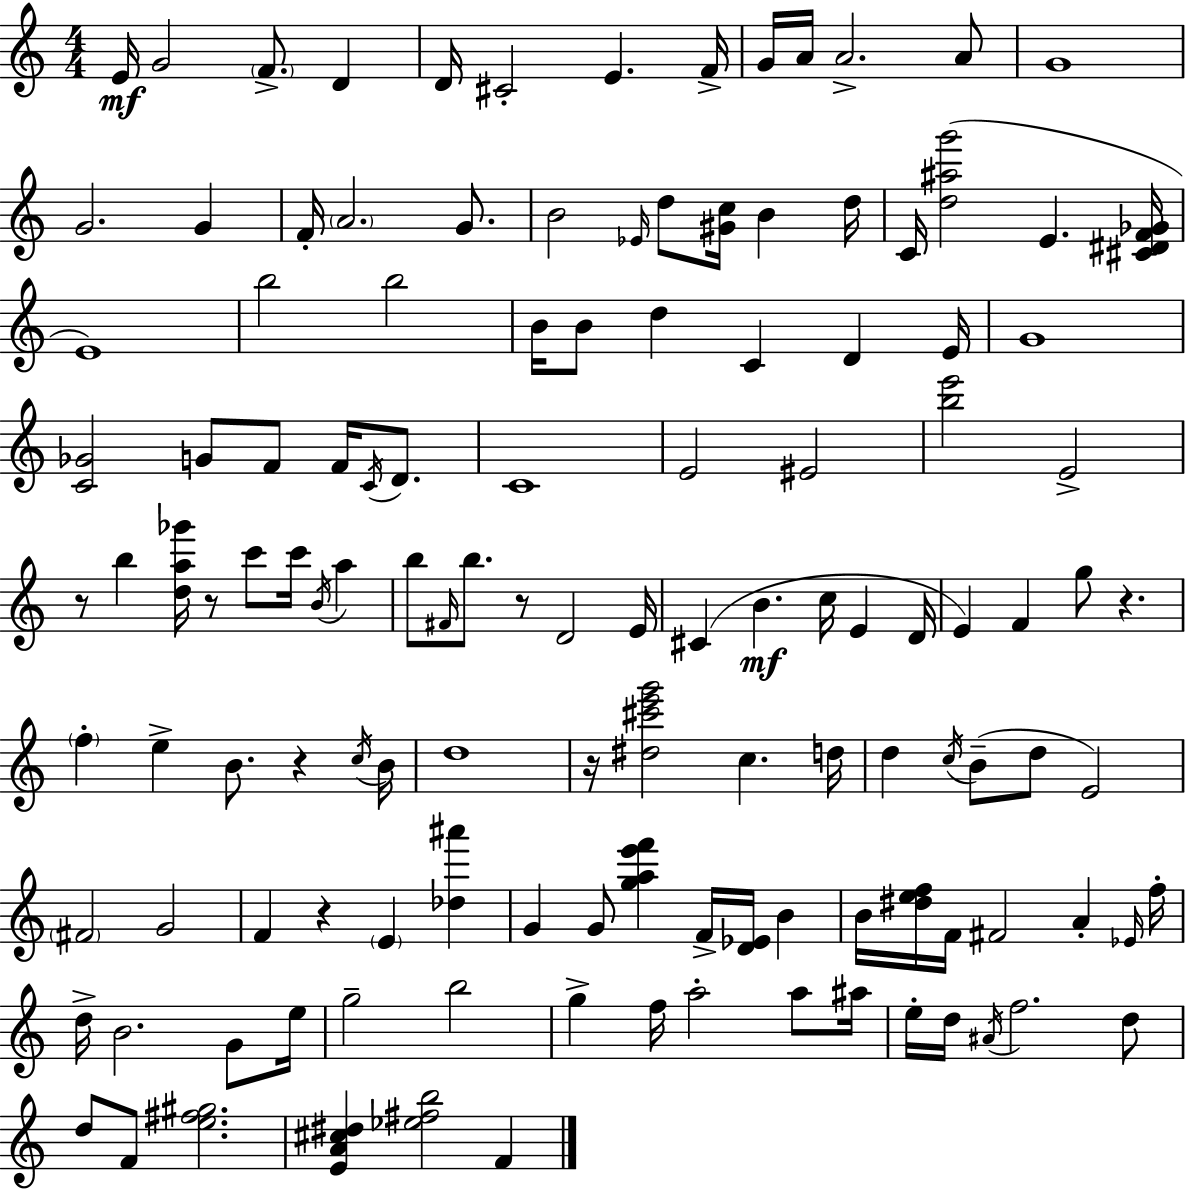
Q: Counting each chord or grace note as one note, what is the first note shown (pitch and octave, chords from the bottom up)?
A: E4